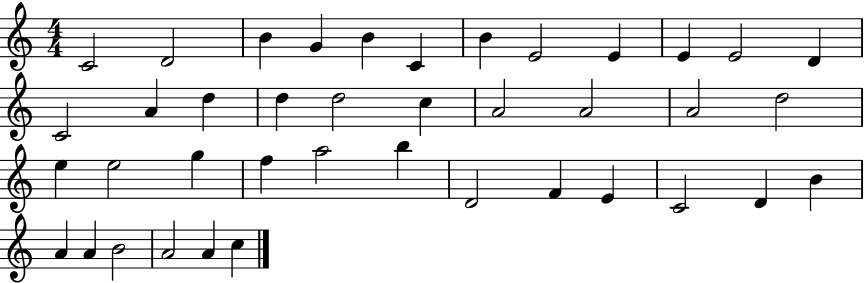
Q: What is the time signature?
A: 4/4